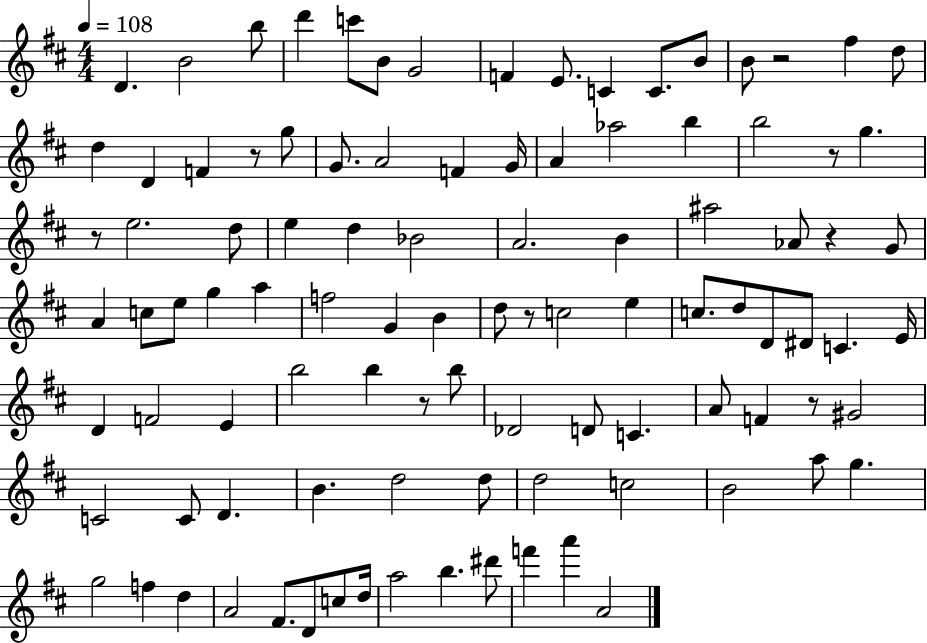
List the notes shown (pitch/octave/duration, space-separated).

D4/q. B4/h B5/e D6/q C6/e B4/e G4/h F4/q E4/e. C4/q C4/e. B4/e B4/e R/h F#5/q D5/e D5/q D4/q F4/q R/e G5/e G4/e. A4/h F4/q G4/s A4/q Ab5/h B5/q B5/h R/e G5/q. R/e E5/h. D5/e E5/q D5/q Bb4/h A4/h. B4/q A#5/h Ab4/e R/q G4/e A4/q C5/e E5/e G5/q A5/q F5/h G4/q B4/q D5/e R/e C5/h E5/q C5/e. D5/e D4/e D#4/e C4/q. E4/s D4/q F4/h E4/q B5/h B5/q R/e B5/e Db4/h D4/e C4/q. A4/e F4/q R/e G#4/h C4/h C4/e D4/q. B4/q. D5/h D5/e D5/h C5/h B4/h A5/e G5/q. G5/h F5/q D5/q A4/h F#4/e. D4/e C5/e D5/s A5/h B5/q. D#6/e F6/q A6/q A4/h